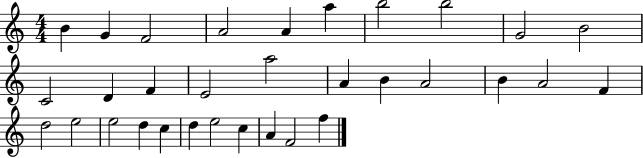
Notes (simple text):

B4/q G4/q F4/h A4/h A4/q A5/q B5/h B5/h G4/h B4/h C4/h D4/q F4/q E4/h A5/h A4/q B4/q A4/h B4/q A4/h F4/q D5/h E5/h E5/h D5/q C5/q D5/q E5/h C5/q A4/q F4/h F5/q